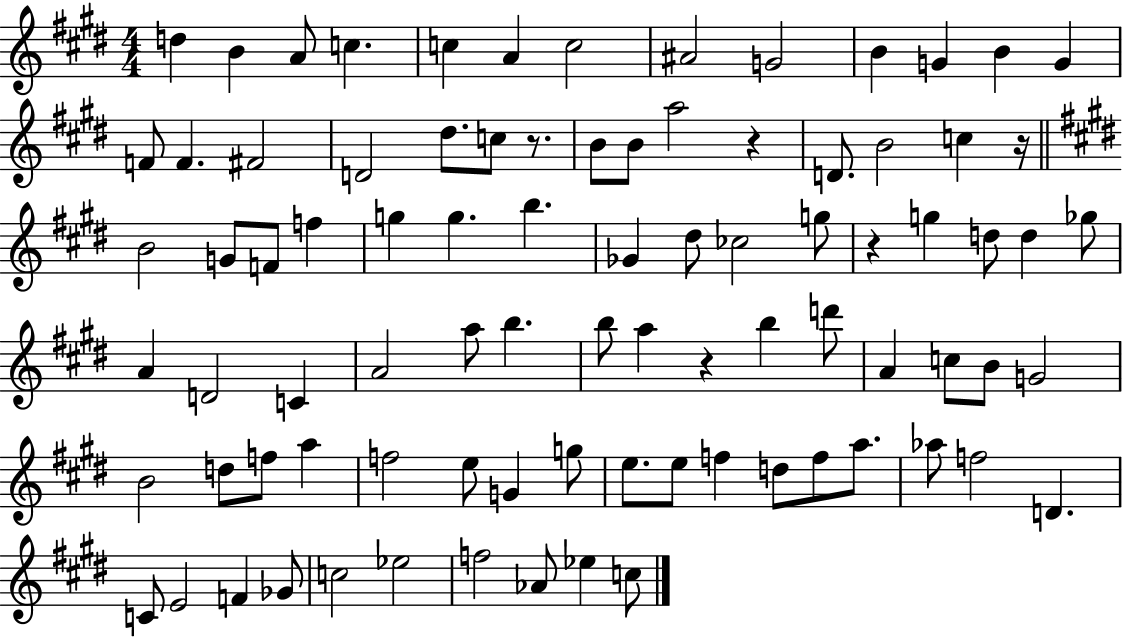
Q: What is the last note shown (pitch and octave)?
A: C5